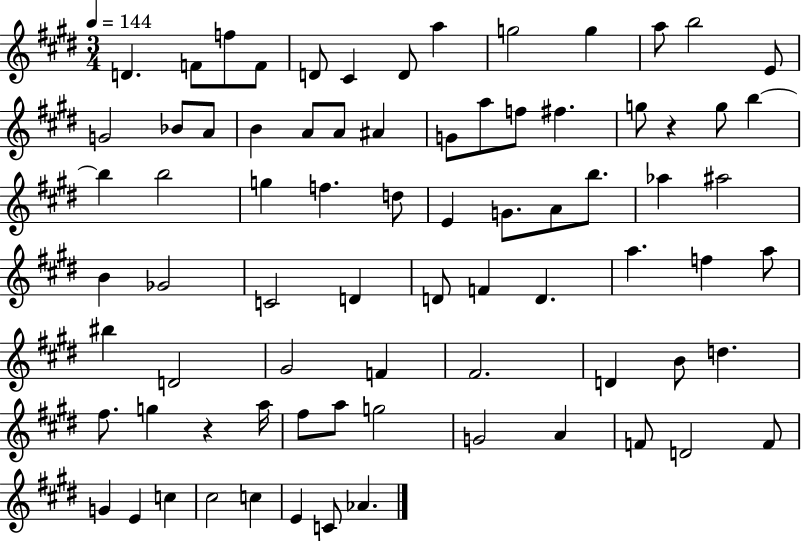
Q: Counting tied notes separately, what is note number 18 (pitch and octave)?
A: A4